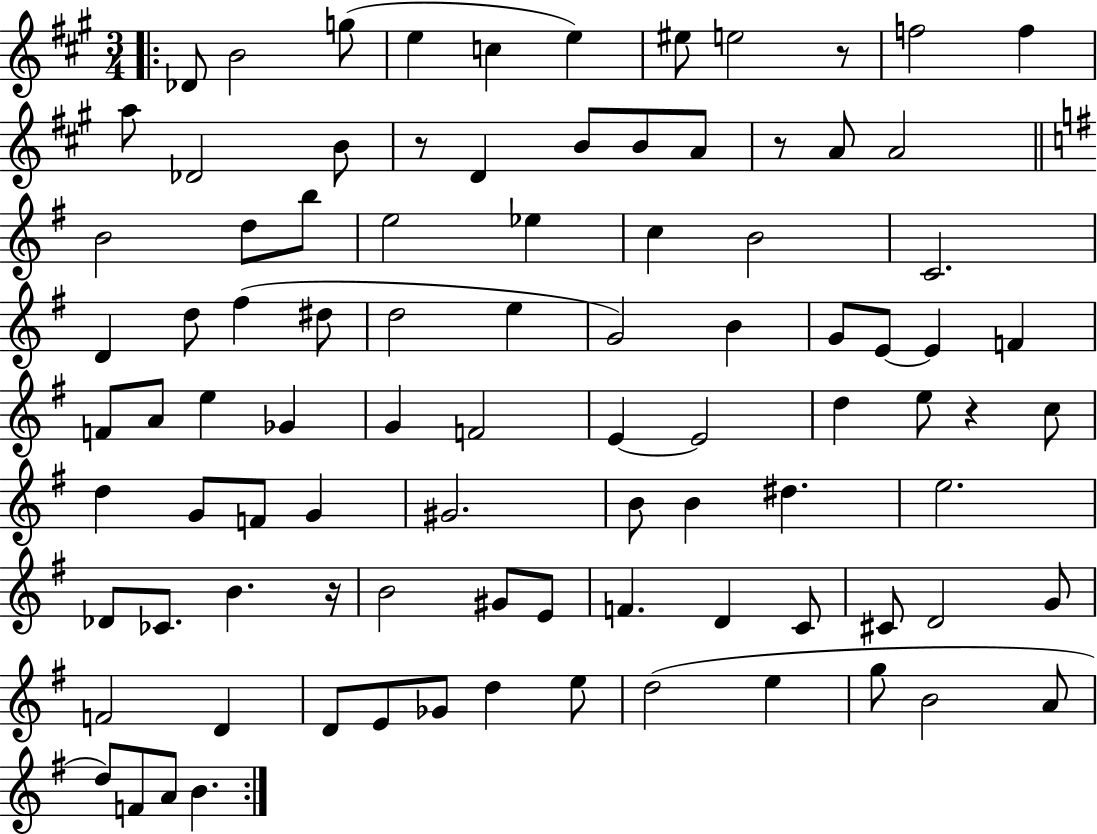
X:1
T:
M:3/4
L:1/8
K:A
|: _D B4 (=g | e2 =c2 e2) | ^e =e4 z | =f4 =f2 |
a _D4 B | z D2 B B A | z A A4 ||
K:Em
B4 d b | e4 _e2 | c2 B4 | C6 |
D2 d (f2 ^d | d4 e2 | G4) B2 | G E- E2 =F2 |
=F A e2 _G2 | G2 =F4 | E2- E4 | d2 e z2 c |
d2 G =F G2 | ^G6 | B B2 ^d3 | e6 |
_D _C3/2 B3 z/2 | B4 ^G E | =F3 D2 C | ^C D4 G |
=F4 D2 | D E _G d2 e | (d4 e2 | g B4 A |
d) =F A B3 :|